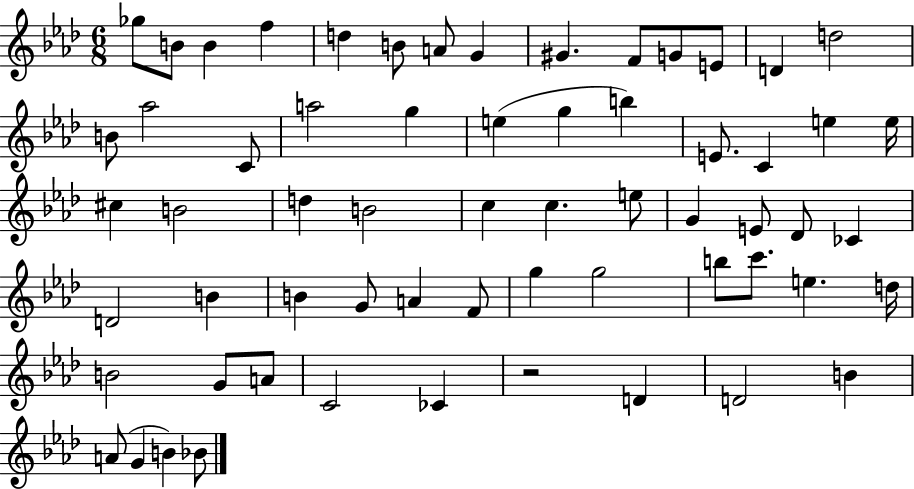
X:1
T:
M:6/8
L:1/8
K:Ab
_g =B =B2 f2 | =d2 =B =A G2 | ^G3 F =G =E | =D2 =d4 |
=B a4 C | =a4 g2 | (=e2 g2 =b2) | =E3/2 C2 =e2 =e/2 |
^c2 =B4 | =d2 =B4 | c2 c3 =e | G2 =E D _C2 |
=D4 =B2 | =B2 G =A2 F | g2 g4 | =b c'3/2 =e3 =d/2 |
=B4 G =A | C4 _C2 | z4 =D2 | =D4 =B2 |
(=A G2 =B2) _B |]